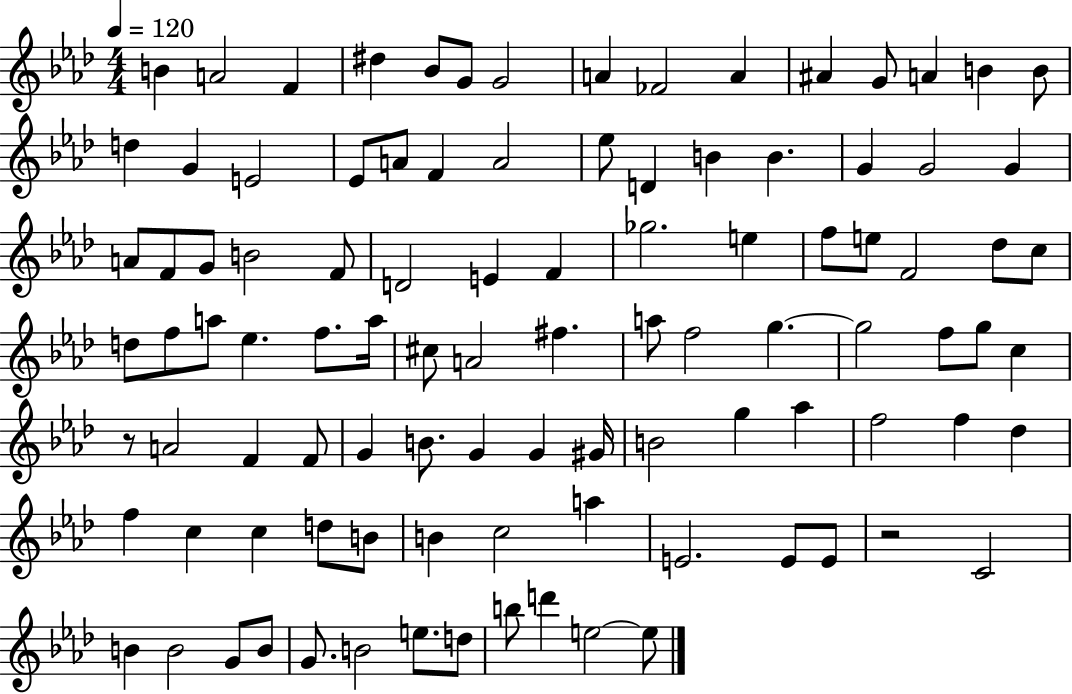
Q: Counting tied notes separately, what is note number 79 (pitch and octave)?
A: B4